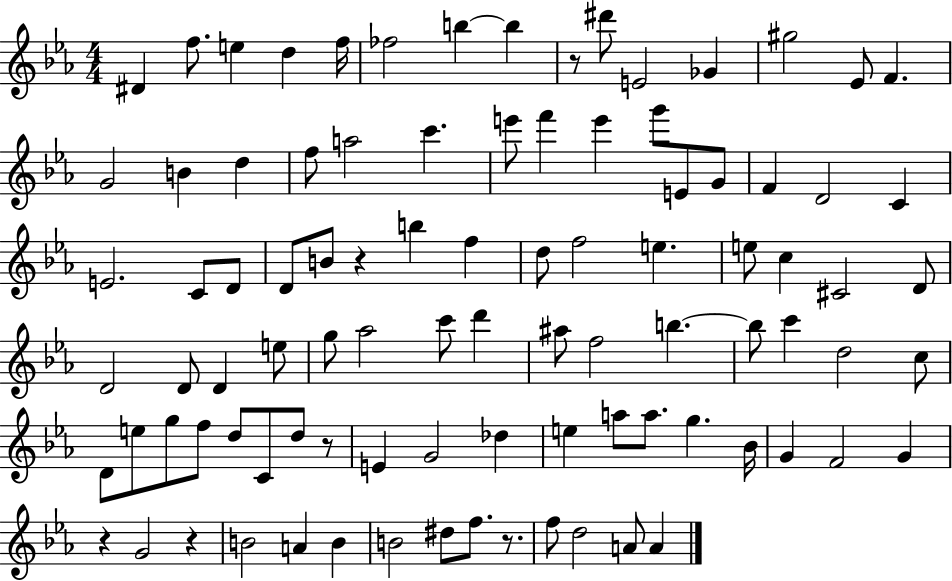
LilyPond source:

{
  \clef treble
  \numericTimeSignature
  \time 4/4
  \key ees \major
  dis'4 f''8. e''4 d''4 f''16 | fes''2 b''4~ b''4 | r8 dis'''8 e'2 ges'4 | gis''2 ees'8 f'4. | \break g'2 b'4 d''4 | f''8 a''2 c'''4. | e'''8 f'''4 e'''4 g'''8 e'8 g'8 | f'4 d'2 c'4 | \break e'2. c'8 d'8 | d'8 b'8 r4 b''4 f''4 | d''8 f''2 e''4. | e''8 c''4 cis'2 d'8 | \break d'2 d'8 d'4 e''8 | g''8 aes''2 c'''8 d'''4 | ais''8 f''2 b''4.~ | b''8 c'''4 d''2 c''8 | \break d'8 e''8 g''8 f''8 d''8 c'8 d''8 r8 | e'4 g'2 des''4 | e''4 a''8 a''8. g''4. bes'16 | g'4 f'2 g'4 | \break r4 g'2 r4 | b'2 a'4 b'4 | b'2 dis''8 f''8. r8. | f''8 d''2 a'8 a'4 | \break \bar "|."
}